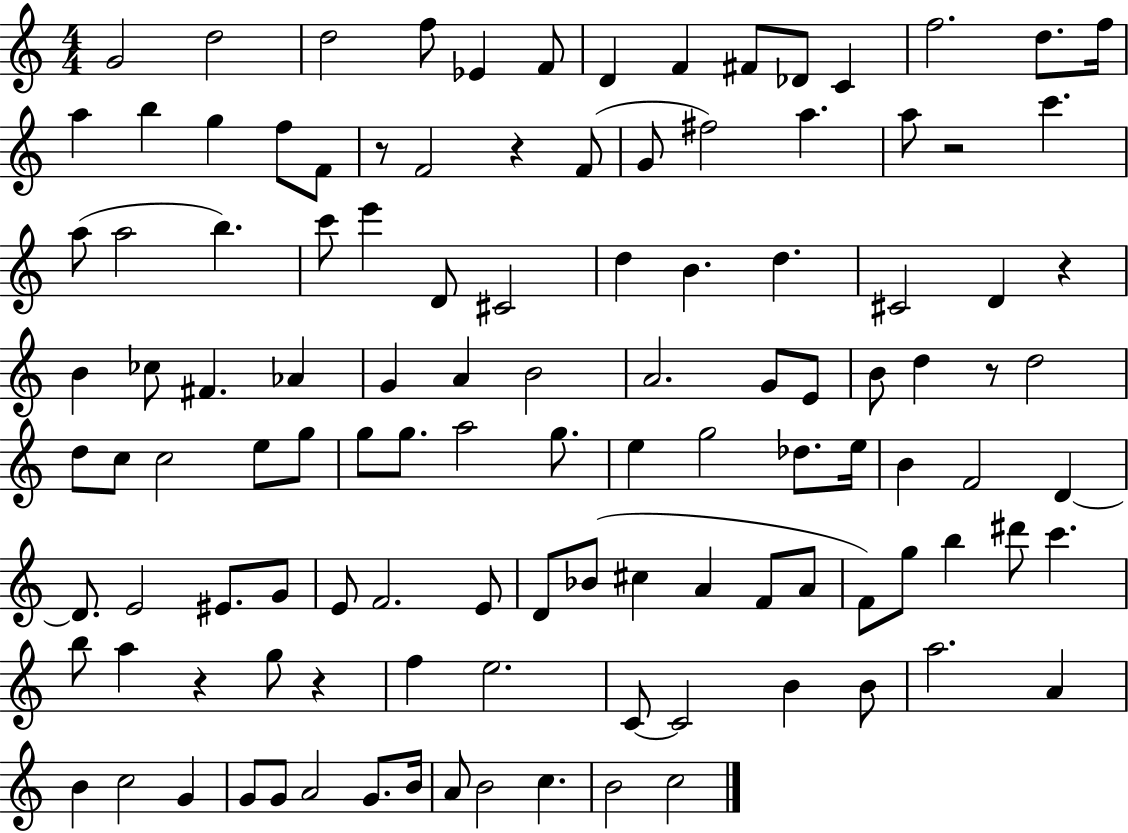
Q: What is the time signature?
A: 4/4